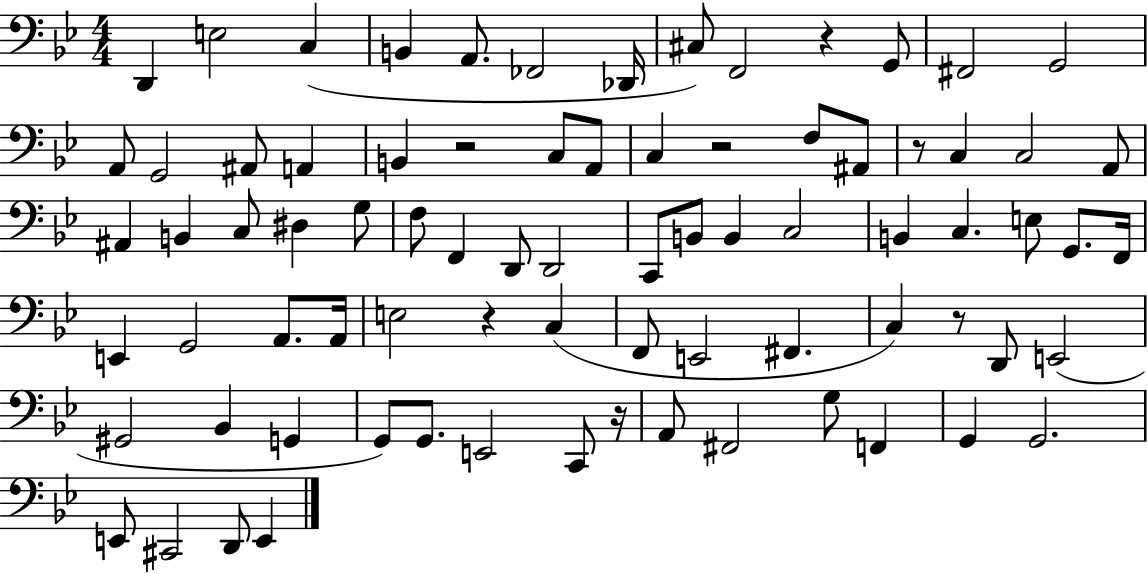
{
  \clef bass
  \numericTimeSignature
  \time 4/4
  \key bes \major
  d,4 e2 c4( | b,4 a,8. fes,2 des,16 | cis8) f,2 r4 g,8 | fis,2 g,2 | \break a,8 g,2 ais,8 a,4 | b,4 r2 c8 a,8 | c4 r2 f8 ais,8 | r8 c4 c2 a,8 | \break ais,4 b,4 c8 dis4 g8 | f8 f,4 d,8 d,2 | c,8 b,8 b,4 c2 | b,4 c4. e8 g,8. f,16 | \break e,4 g,2 a,8. a,16 | e2 r4 c4( | f,8 e,2 fis,4. | c4) r8 d,8 e,2( | \break gis,2 bes,4 g,4 | g,8) g,8. e,2 c,8 r16 | a,8 fis,2 g8 f,4 | g,4 g,2. | \break e,8 cis,2 d,8 e,4 | \bar "|."
}